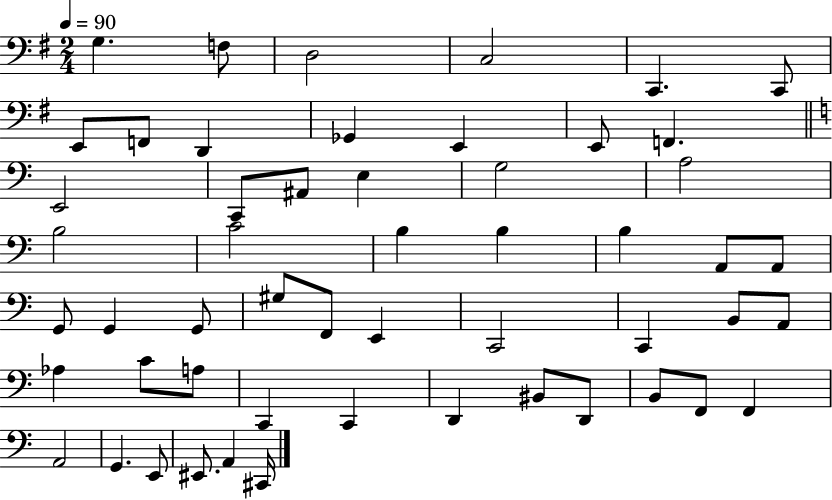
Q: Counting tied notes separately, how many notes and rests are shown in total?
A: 53